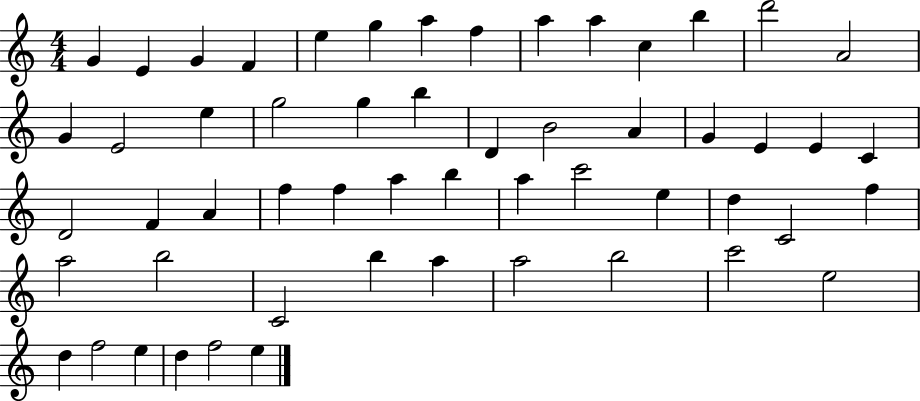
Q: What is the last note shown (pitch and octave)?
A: E5